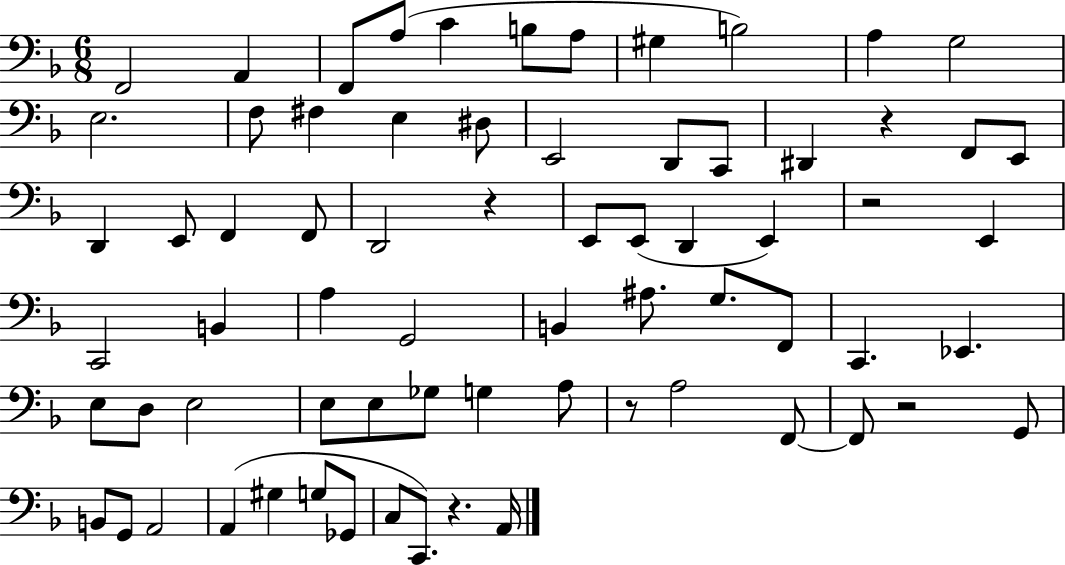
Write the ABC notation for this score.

X:1
T:
M:6/8
L:1/8
K:F clef=bass
F,,4 A,,2 | F,, (A, C2 =B, A, | ^G,2 =B,4) | A,2 G,4 |
E,6 | F, ^F,2 E,2 ^D, | E,,4 D,, C,, | ^D,,2 z2 F,, E,, |
D,,2 E,, F,,2 F,, | D,,4 z2 | E,, (E,, D,,2 E,,2) | z4 E,,2 |
C,,4 =B,,2 | A,2 G,,4 | =B,,2 ^A,3/2 G,3/2 F,, | C,,3 _E,,3 |
E, D, E,4 | E, E, _G, =G,2 A, | z A,4 F,,- | F,, z4 G,, |
=B,, G,, A,,4 | (A,,2 ^G,2 =G, _G,, | C, C,,3/2) z3 A,,/2 |]